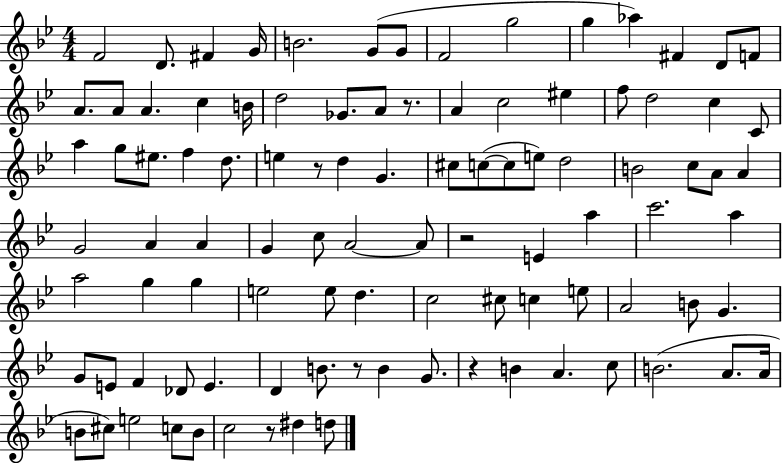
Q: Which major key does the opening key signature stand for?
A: Bb major